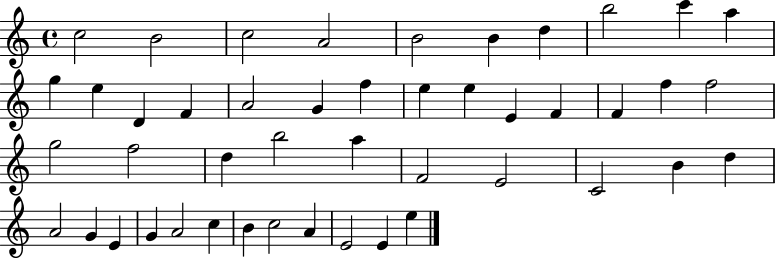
{
  \clef treble
  \time 4/4
  \defaultTimeSignature
  \key c \major
  c''2 b'2 | c''2 a'2 | b'2 b'4 d''4 | b''2 c'''4 a''4 | \break g''4 e''4 d'4 f'4 | a'2 g'4 f''4 | e''4 e''4 e'4 f'4 | f'4 f''4 f''2 | \break g''2 f''2 | d''4 b''2 a''4 | f'2 e'2 | c'2 b'4 d''4 | \break a'2 g'4 e'4 | g'4 a'2 c''4 | b'4 c''2 a'4 | e'2 e'4 e''4 | \break \bar "|."
}